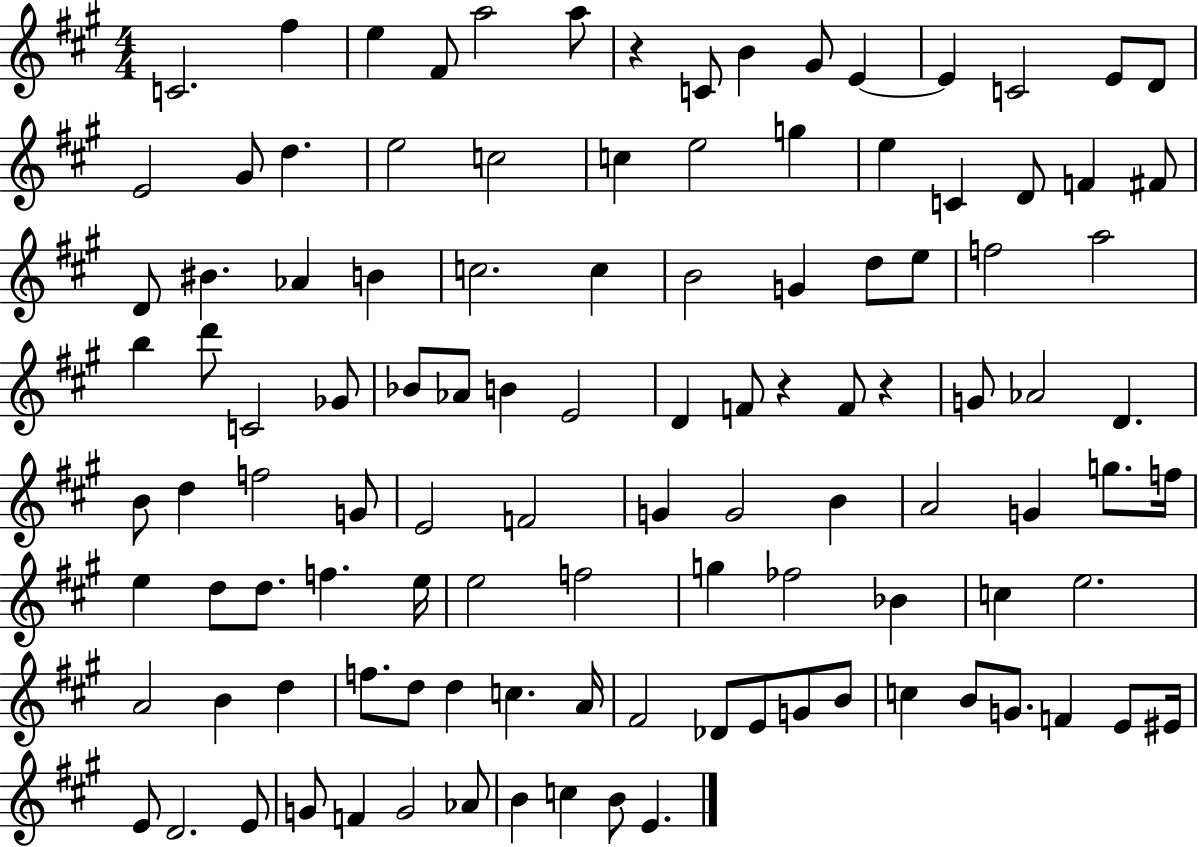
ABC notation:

X:1
T:
M:4/4
L:1/8
K:A
=C6 f2 | e2 F a4 a | z2 =C B2 G E2- | E2 =C4 E D |
E4 G d3 | e4 =c4 | =c2 e4 =g2 | e2 =C2 D =F2 ^F |
D ^B3 _A2 =B2 | =c6 =c2 | B4 =G2 d e | =f4 a4 |
b2 d' =C4 _G | _B _A =B2 E4 | D2 =F z2 =F z2 | =G _A4 D3 |
B d2 =f4 =G | E4 =F4 | =G2 =G4 B2 | A4 =G2 =g3/2 =f/2 |
e2 d d3/2 =f3 e/2 | e4 =f4 | =g2 _f4 _B2 | =c2 e6 |
A4 B2 d2 | =f3/2 d d2 =c3 A/2 | F4 _D E =G B | =c2 B =G3/2 =F2 E ^E/2 |
E D6 E | =G =F2 =G4 _A | B2 =c2 B E3 |]